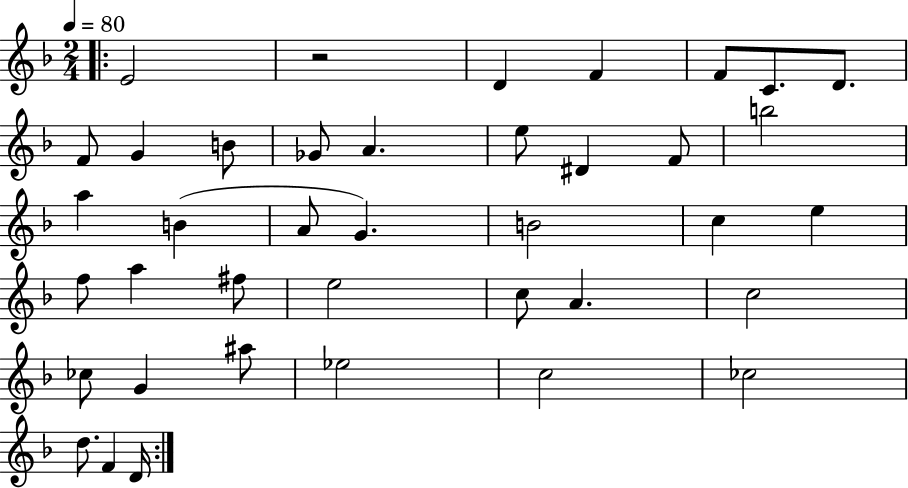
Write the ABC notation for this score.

X:1
T:
M:2/4
L:1/8
Q:1/4=80
K:F
|: E4 | z4 | D2 F2 | F C3/2 D3/2 |
F G2 =B | _G A3 | e ^D2 F | =b4 |
a2 (=B2 | A G3) | =B4 | c2 e2 |
f a2 ^f | e4 | c A3 | c4 |
_c G2 ^a | _e4 | c4 | _c4 |
d3/2 F2 D/2 :|